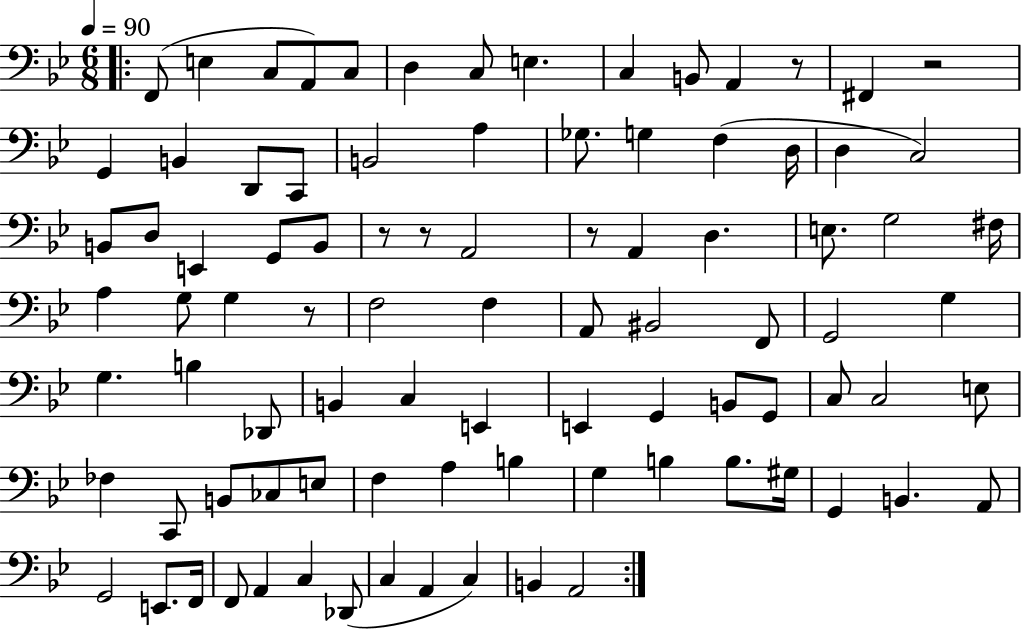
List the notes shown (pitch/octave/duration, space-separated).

F2/e E3/q C3/e A2/e C3/e D3/q C3/e E3/q. C3/q B2/e A2/q R/e F#2/q R/h G2/q B2/q D2/e C2/e B2/h A3/q Gb3/e. G3/q F3/q D3/s D3/q C3/h B2/e D3/e E2/q G2/e B2/e R/e R/e A2/h R/e A2/q D3/q. E3/e. G3/h F#3/s A3/q G3/e G3/q R/e F3/h F3/q A2/e B#2/h F2/e G2/h G3/q G3/q. B3/q Db2/e B2/q C3/q E2/q E2/q G2/q B2/e G2/e C3/e C3/h E3/e Fb3/q C2/e B2/e Cb3/e E3/e F3/q A3/q B3/q G3/q B3/q B3/e. G#3/s G2/q B2/q. A2/e G2/h E2/e. F2/s F2/e A2/q C3/q Db2/e C3/q A2/q C3/q B2/q A2/h